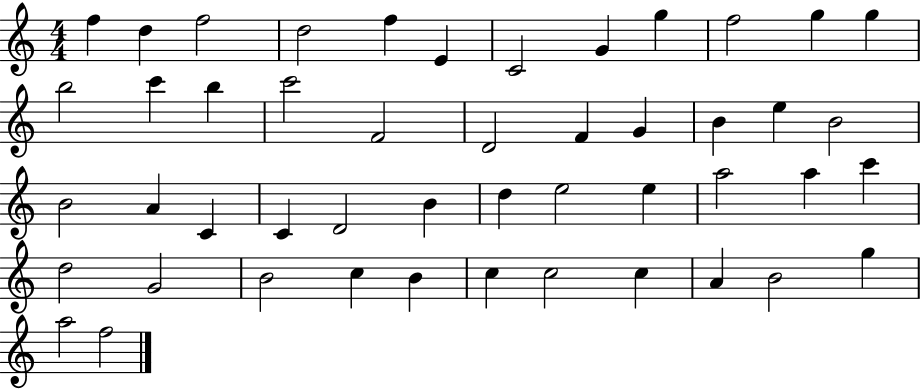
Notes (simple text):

F5/q D5/q F5/h D5/h F5/q E4/q C4/h G4/q G5/q F5/h G5/q G5/q B5/h C6/q B5/q C6/h F4/h D4/h F4/q G4/q B4/q E5/q B4/h B4/h A4/q C4/q C4/q D4/h B4/q D5/q E5/h E5/q A5/h A5/q C6/q D5/h G4/h B4/h C5/q B4/q C5/q C5/h C5/q A4/q B4/h G5/q A5/h F5/h